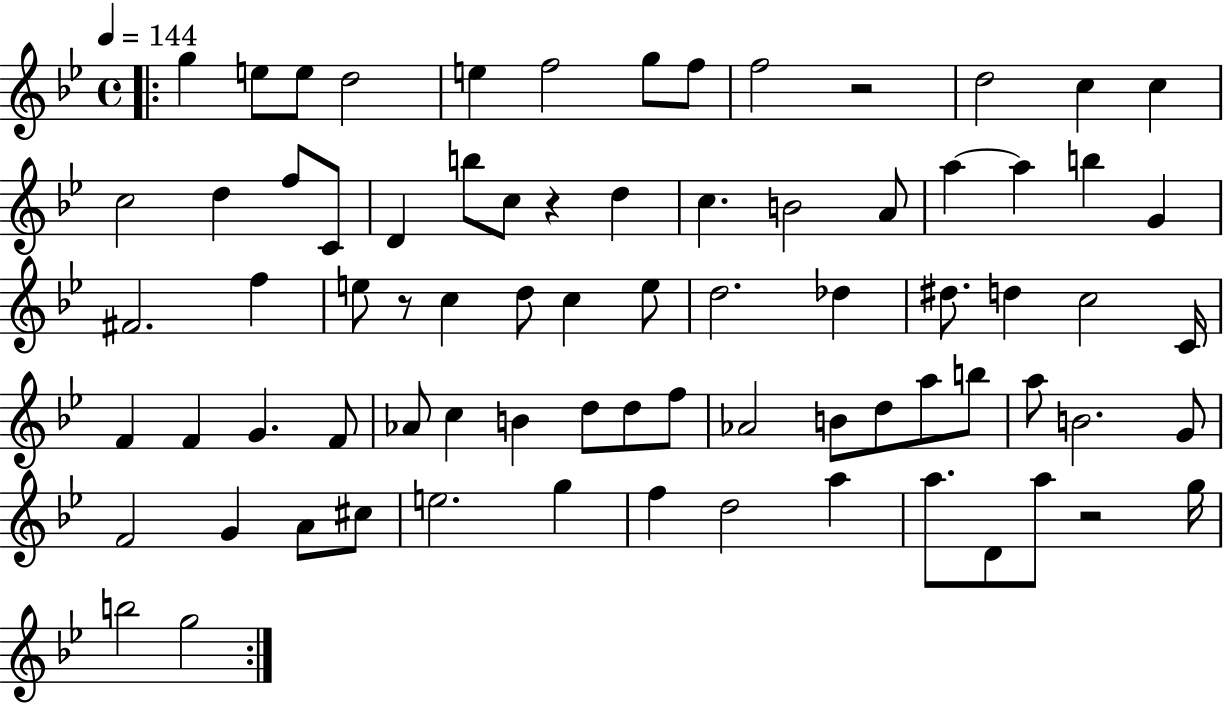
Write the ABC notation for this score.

X:1
T:
M:C
L:1/8
Q:1/4=144
K:Bb
|: g2 =e =e d4 | =e2 f4 g f | f4 z4 | d4 c2 c2 |
c4 d2 f C | D2 =b c z2 d2 | c3 =B4 A | a2- a2 =b2 G2 |
^F6 =f2 | =e z c2 d c2 =e | d6 _d2 | ^d3/2 =d2 c4 C/2 |
F2 F2 G3 F | _A c2 =B2 d d f | _A4 =B d =a =b | a =B6 G |
F4 G2 A ^c | =e6 g2 | f2 d4 a2 | a3/2 D a z4 g/2 |
=b4 g4 :|